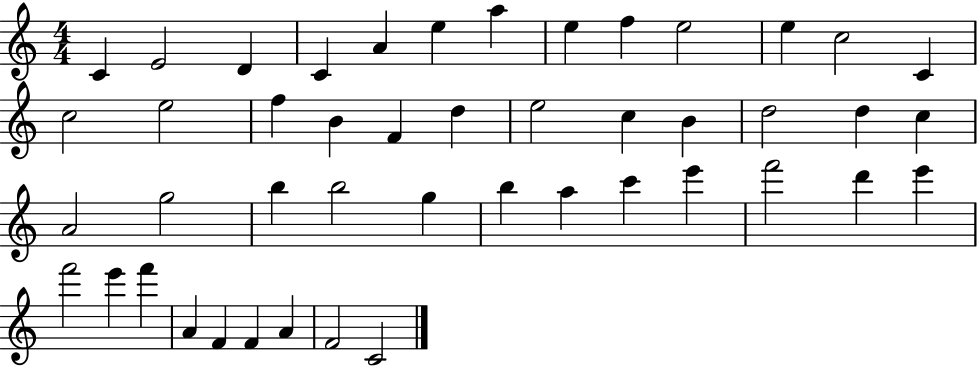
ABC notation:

X:1
T:
M:4/4
L:1/8
K:C
C2 E4 D2 | C2 A2 e2 a2 | e2 f2 e4 | e2 c4 C2 |
c4 e4 | f2 B2 F2 d2 | e4 c2 B2 | d4 d2 c2 |
A4 g4 | b2 b4 g2 | b2 a2 c'2 e'2 | f'4 d'2 e'2 |
f'4 e'2 f'2 | A2 F2 F2 A2 | F4 C4 |]